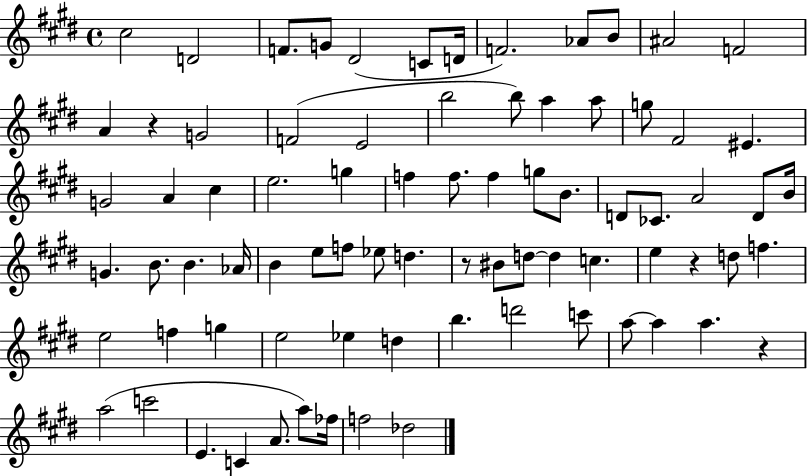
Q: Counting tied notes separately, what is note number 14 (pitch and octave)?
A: G4